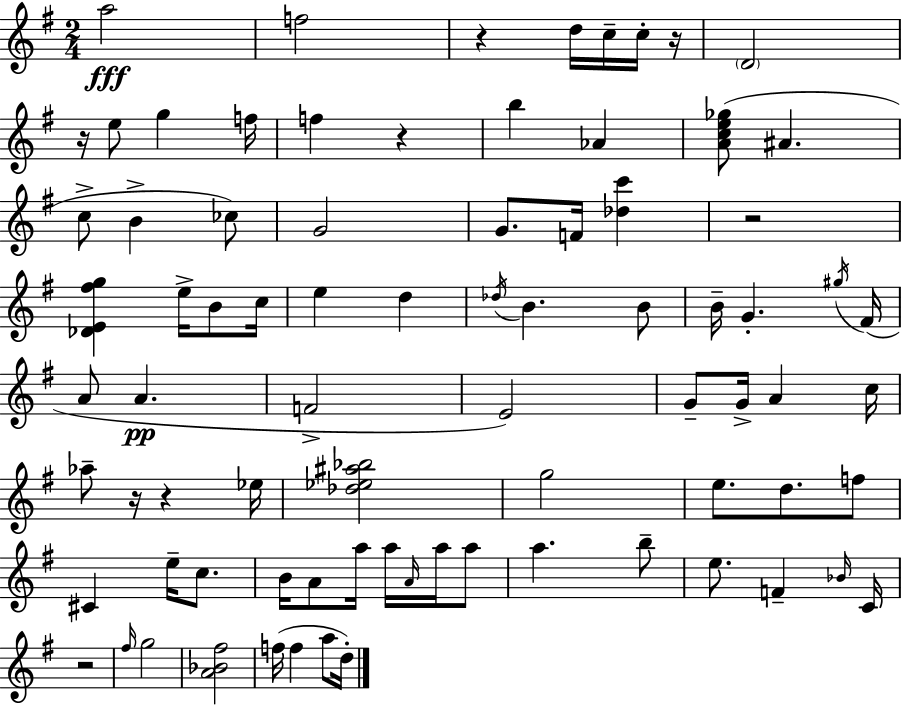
{
  \clef treble
  \numericTimeSignature
  \time 2/4
  \key g \major
  a''2\fff | f''2 | r4 d''16 c''16-- c''16-. r16 | \parenthesize d'2 | \break r16 e''8 g''4 f''16 | f''4 r4 | b''4 aes'4 | <a' c'' e'' ges''>8( ais'4. | \break c''8-> b'4-> ces''8) | g'2 | g'8. f'16 <des'' c'''>4 | r2 | \break <des' e' fis'' g''>4 e''16-> b'8 c''16 | e''4 d''4 | \acciaccatura { des''16 } b'4. b'8 | b'16-- g'4.-. \acciaccatura { gis''16 } fis'16( | \break a'8 a'4.\pp | f'2-> | e'2) | g'8-- g'16-> a'4 c''16 | \break aes''8-- r16 r4 ees''16 | <des'' ees'' ais'' bes''>2 | g''2 | e''8. d''8. f''8 | \break cis'4 e''16-- c''8. | b'16 a'8 a''16 a''16 \grace { a'16 } a''16 a''8 | a''4. b''8-- | e''8. f'4-- \grace { bes'16 } c'16 | \break r2 | \grace { fis''16 } g''2 | <a' bes' fis''>2 | f''16( f''4 a''8 d''16-.) | \break \bar "|."
}